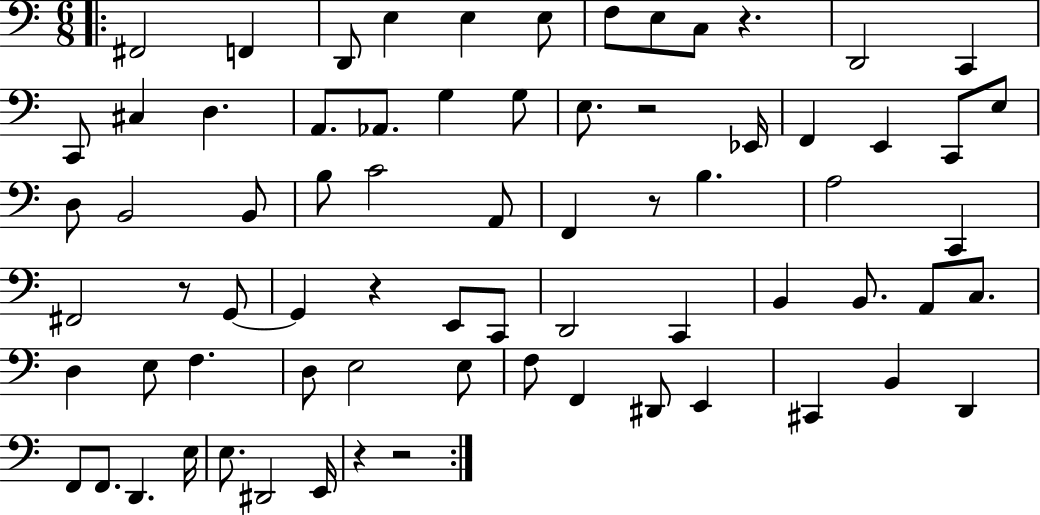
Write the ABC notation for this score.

X:1
T:
M:6/8
L:1/8
K:C clef=bass
|: ^F,,4 =F,,2 | D,, E,2 E,2 E, | F, E, C, z3 | D,,4 C,,2 |
C,, ^C,2 D,3 | A,,3/2 _A,,3/2 G,2 G, | E,3/2 z4 _E,,/2 | F,,2 E,,2 C,, E, |
D, B,,4 B,, | B, C4 A,, | F,,2 z B,3 | A,4 C,,2 |
^F,,4 z G,,- | G,,2 z2 E,, C,, | D,,4 C,,2 | B,,2 B,,3/2 A,, C,3/2 |
D,2 E, F,3 | D, E,4 E, | F, F,,2 ^D,, E,,2 | ^C,,2 B,,2 D,,2 |
F,, F,,3/2 D,,3 E,/2 | E,3/2 ^D,,4 E,,/2 | z2 z4 :|